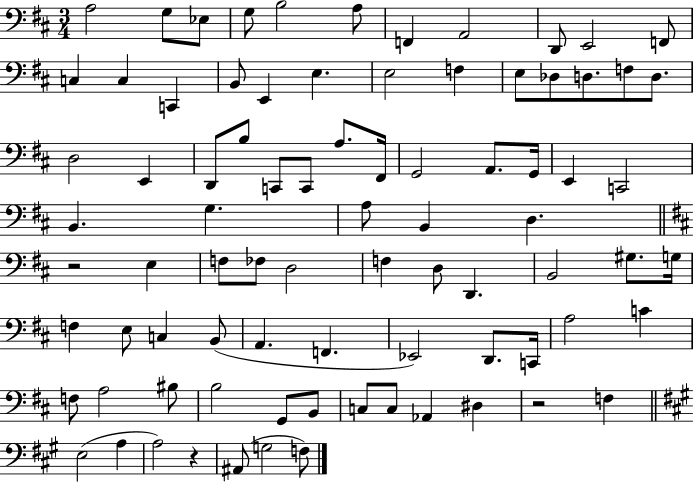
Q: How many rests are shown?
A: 3